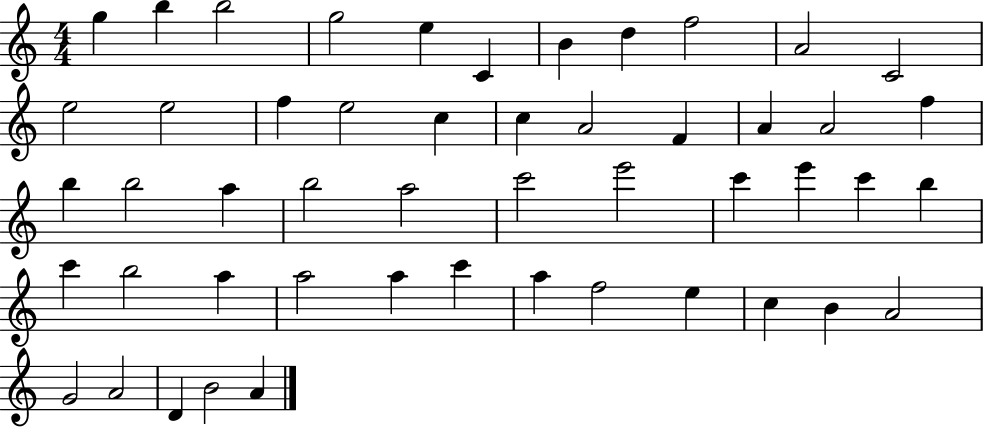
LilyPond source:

{
  \clef treble
  \numericTimeSignature
  \time 4/4
  \key c \major
  g''4 b''4 b''2 | g''2 e''4 c'4 | b'4 d''4 f''2 | a'2 c'2 | \break e''2 e''2 | f''4 e''2 c''4 | c''4 a'2 f'4 | a'4 a'2 f''4 | \break b''4 b''2 a''4 | b''2 a''2 | c'''2 e'''2 | c'''4 e'''4 c'''4 b''4 | \break c'''4 b''2 a''4 | a''2 a''4 c'''4 | a''4 f''2 e''4 | c''4 b'4 a'2 | \break g'2 a'2 | d'4 b'2 a'4 | \bar "|."
}